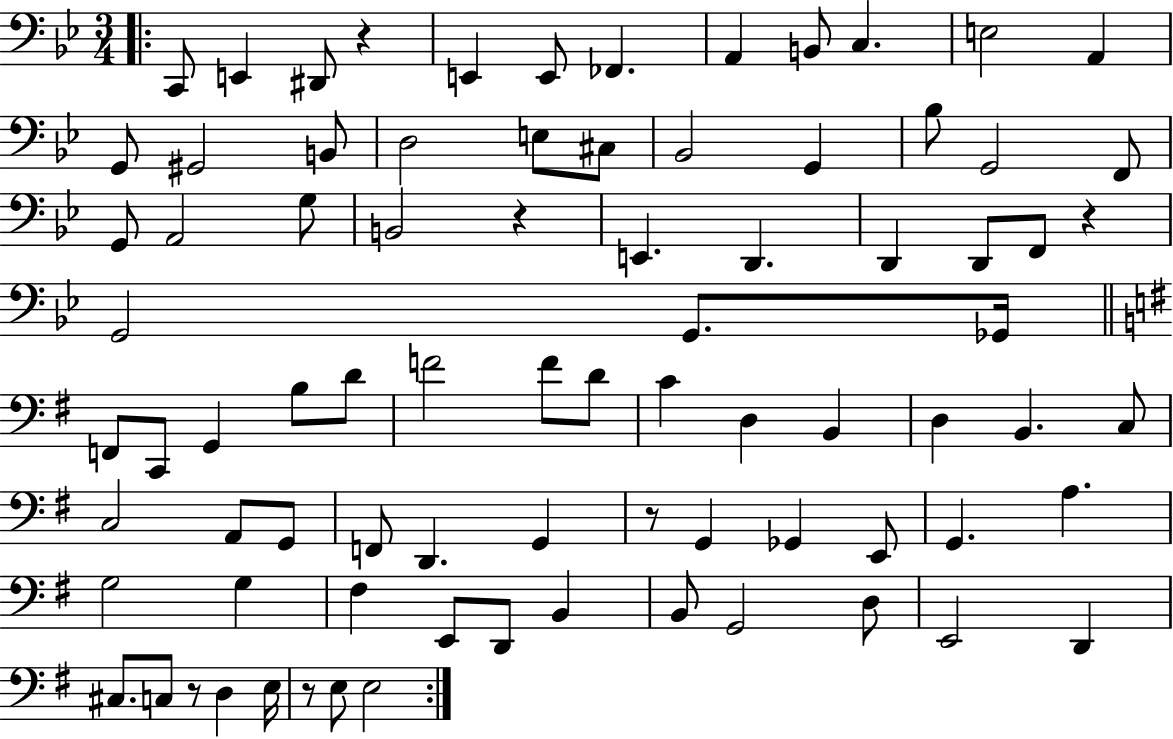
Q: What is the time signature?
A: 3/4